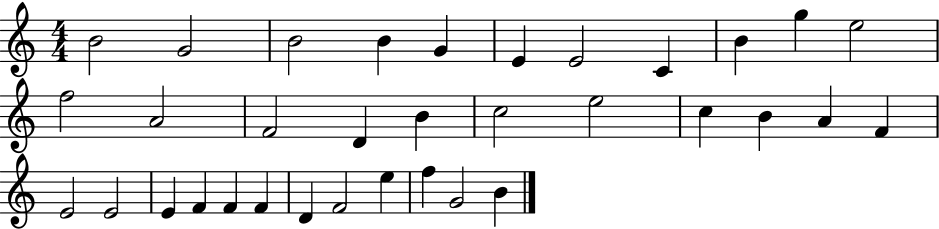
{
  \clef treble
  \numericTimeSignature
  \time 4/4
  \key c \major
  b'2 g'2 | b'2 b'4 g'4 | e'4 e'2 c'4 | b'4 g''4 e''2 | \break f''2 a'2 | f'2 d'4 b'4 | c''2 e''2 | c''4 b'4 a'4 f'4 | \break e'2 e'2 | e'4 f'4 f'4 f'4 | d'4 f'2 e''4 | f''4 g'2 b'4 | \break \bar "|."
}